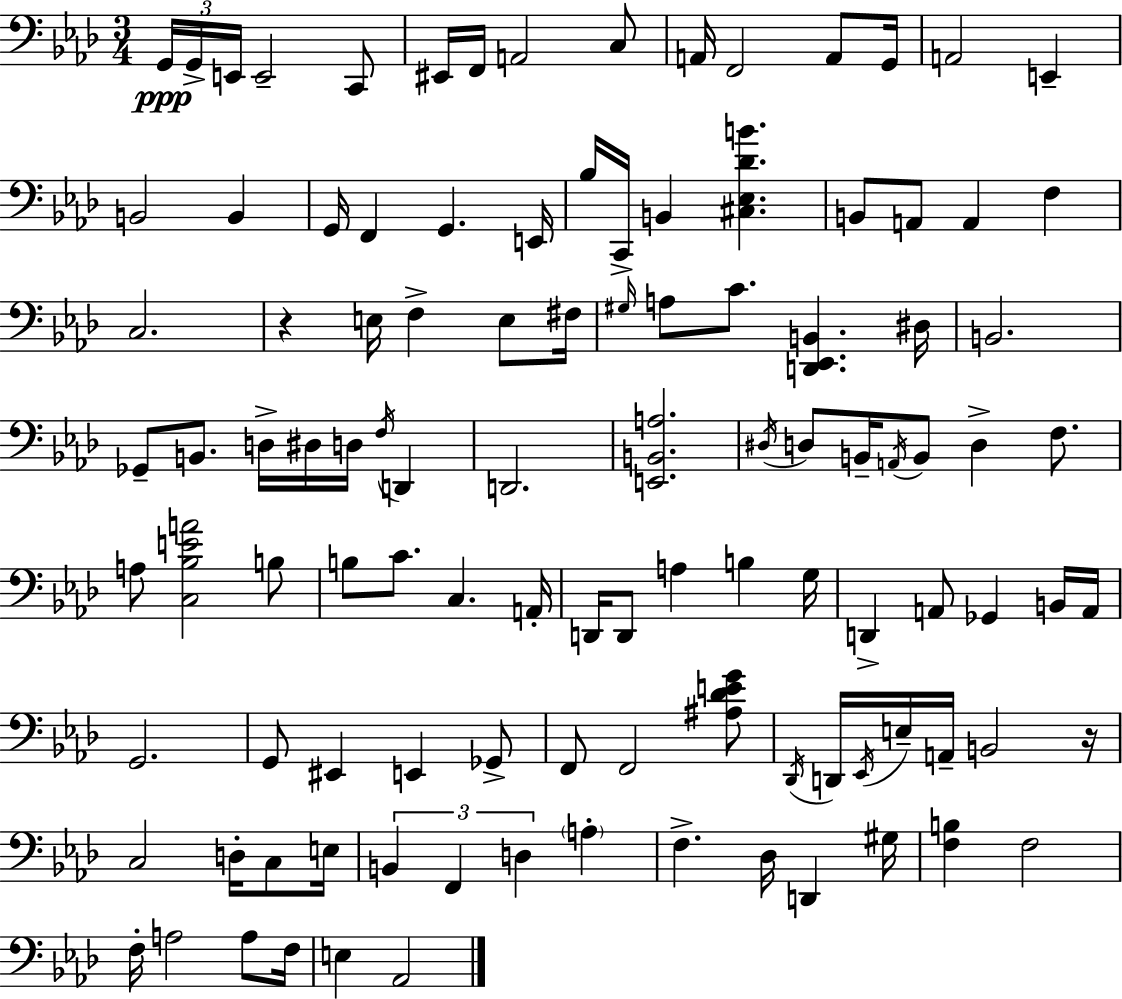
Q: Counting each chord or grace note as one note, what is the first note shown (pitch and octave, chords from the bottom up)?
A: G2